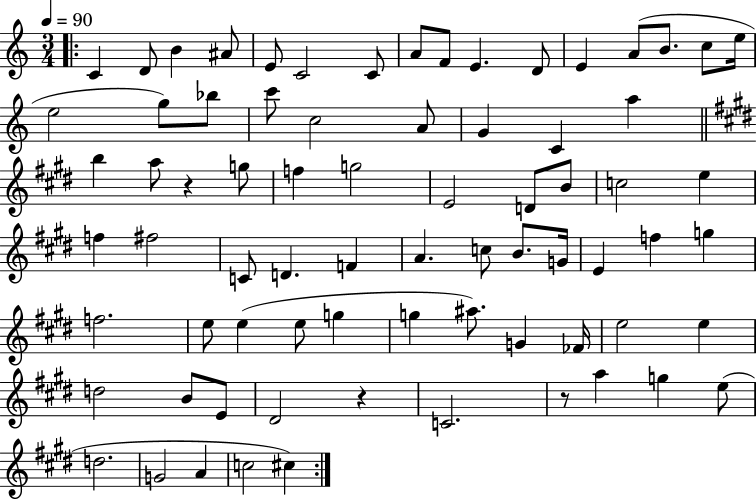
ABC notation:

X:1
T:
M:3/4
L:1/8
Q:1/4=90
K:C
|: C2 D B2 ^A | E C4 C | A F E3 D | E2 (A B3/2 c e/2 |
e4 g) _b | c' c4 A | G2 C2 a2 ||
K:E
b2 a z2 =g | =f2 =g4 | E4 =D B | =c4 e2 |
=f2 ^f4 | =C =D3 =F2 | A3 =c B3/2 =G/2 | E2 =f2 =g2 |
=f6 | e (e2 e =g2 | =g2 ^a3/2) =G2 _F/2 | e4 e2 |
=d4 B E | D4 z2 | =C6 | z a2 =g2 (e |
=d6 | =G4 A2 | =c4 ^c2) :|